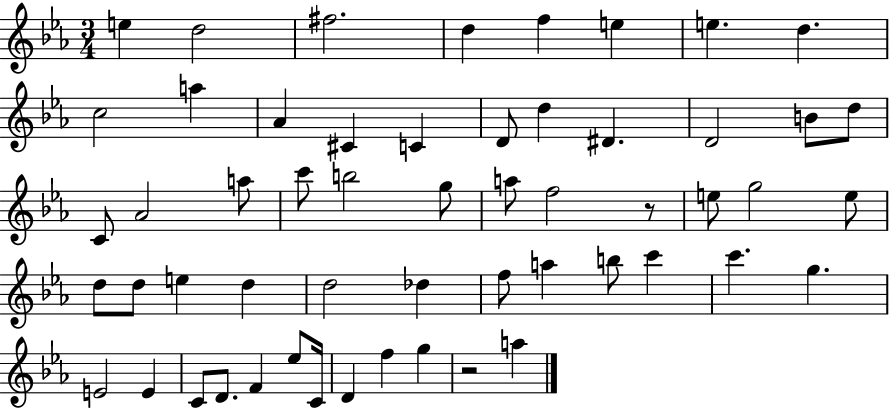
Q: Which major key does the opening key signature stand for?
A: Eb major